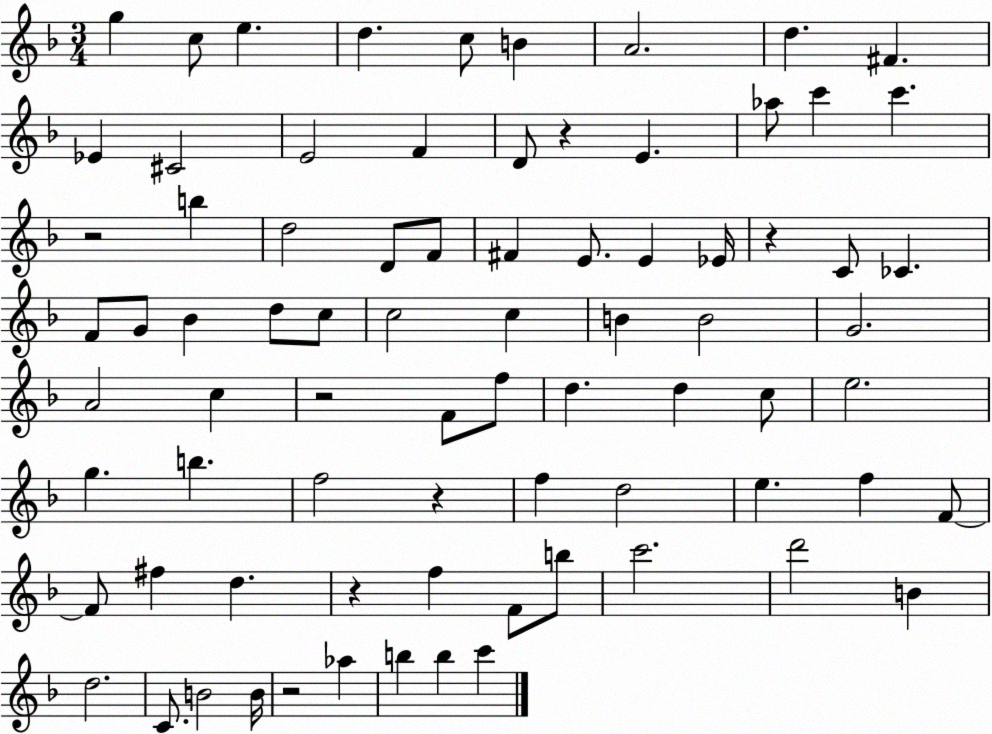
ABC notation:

X:1
T:
M:3/4
L:1/8
K:F
g2 c e3 | d3 c =B2 | A6 | d3 ^F3 |
_E2 ^C4 | E4 F2 | D z2 E3 | _a c'2 c'3 |
z4 =b2 | d4 D F | ^F2 E3/2 E2 _E/2 | z2 C _C3 |
F G B2 d c | c4 c2 | =B2 =B4 | G6 |
A4 c2 | z4 F f | d3 d2 c | e6 |
g3 =b3 | f4 z2 | f2 d4 | e3 f2 F- |
F ^f2 d3 | z2 f2 F =b | c'6 | d'4 =B2 |
d6 | C3/2 =B4 =B/2 | z4 _a2 | =b2 =b2 c'2 |]